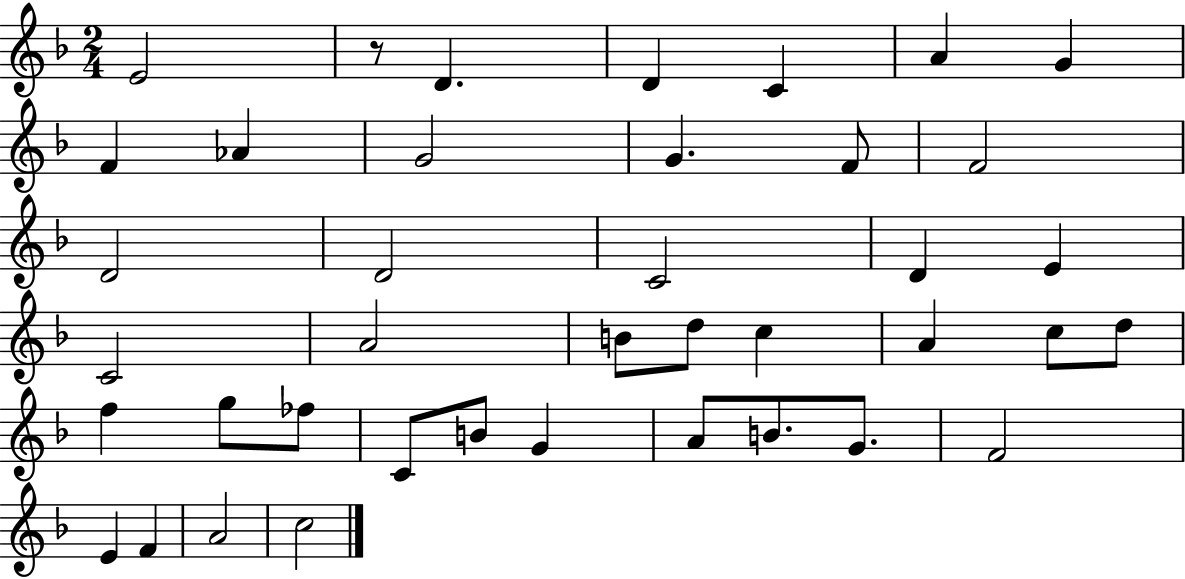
{
  \clef treble
  \numericTimeSignature
  \time 2/4
  \key f \major
  e'2 | r8 d'4. | d'4 c'4 | a'4 g'4 | \break f'4 aes'4 | g'2 | g'4. f'8 | f'2 | \break d'2 | d'2 | c'2 | d'4 e'4 | \break c'2 | a'2 | b'8 d''8 c''4 | a'4 c''8 d''8 | \break f''4 g''8 fes''8 | c'8 b'8 g'4 | a'8 b'8. g'8. | f'2 | \break e'4 f'4 | a'2 | c''2 | \bar "|."
}